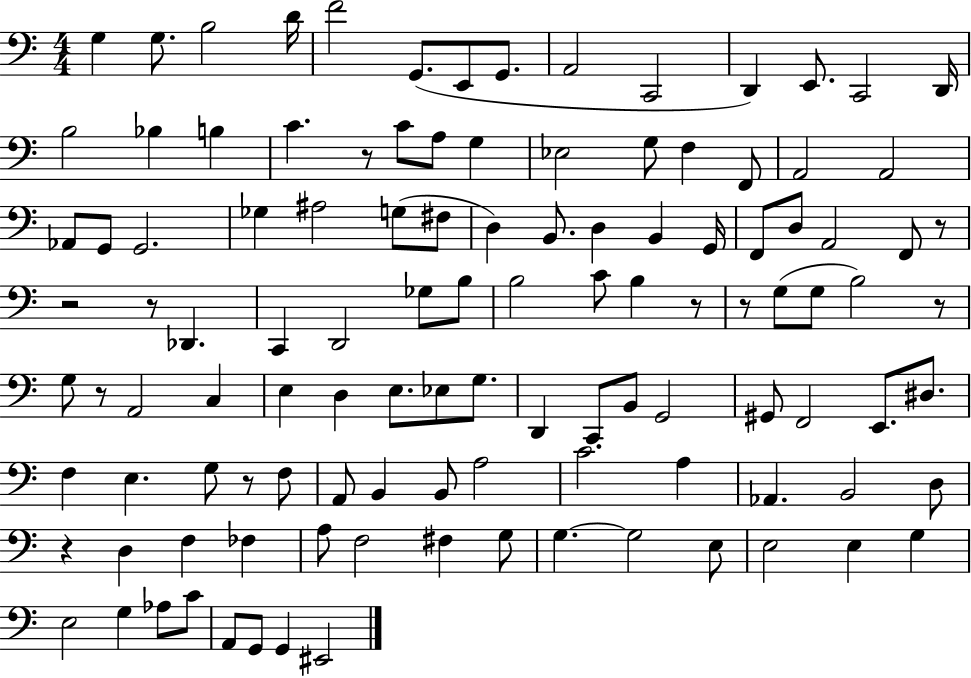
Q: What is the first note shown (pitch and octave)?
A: G3